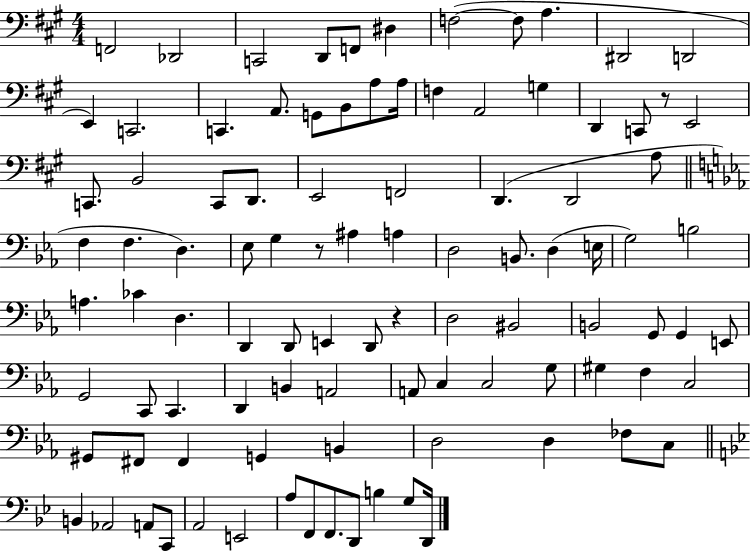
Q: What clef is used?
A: bass